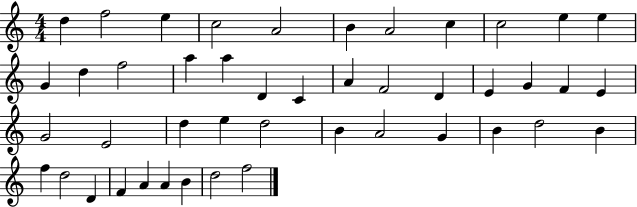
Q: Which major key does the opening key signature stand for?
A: C major